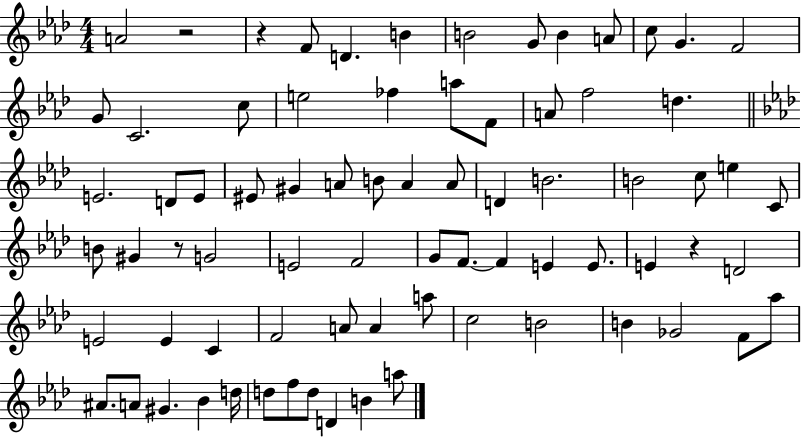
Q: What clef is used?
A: treble